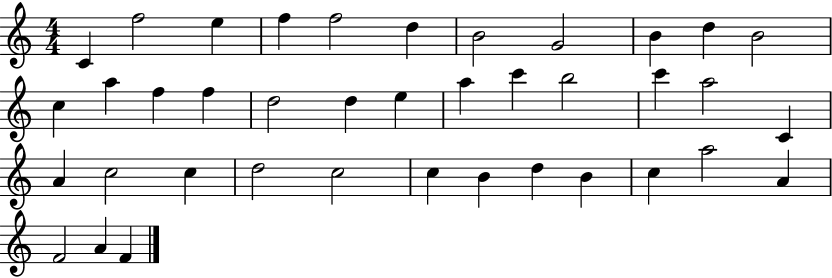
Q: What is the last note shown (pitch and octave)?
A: F4